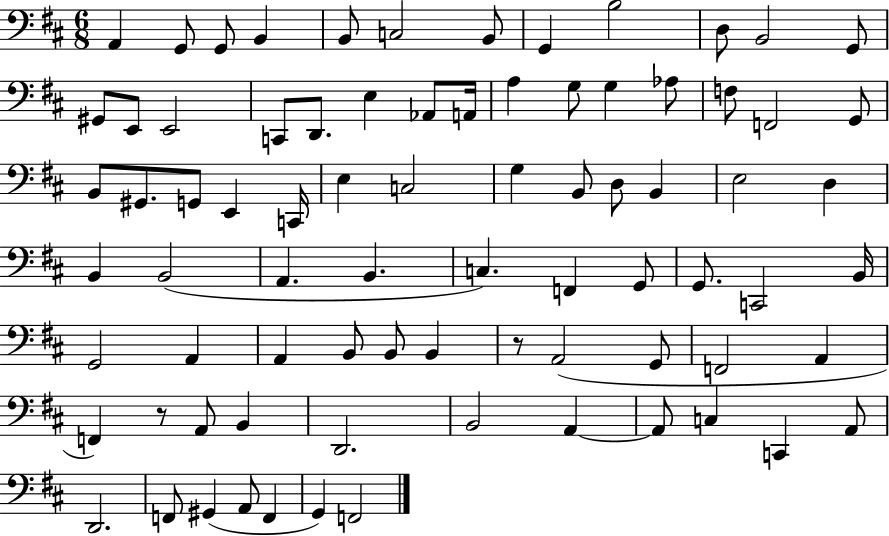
A2/q G2/e G2/e B2/q B2/e C3/h B2/e G2/q B3/h D3/e B2/h G2/e G#2/e E2/e E2/h C2/e D2/e. E3/q Ab2/e A2/s A3/q G3/e G3/q Ab3/e F3/e F2/h G2/e B2/e G#2/e. G2/e E2/q C2/s E3/q C3/h G3/q B2/e D3/e B2/q E3/h D3/q B2/q B2/h A2/q. B2/q. C3/q. F2/q G2/e G2/e. C2/h B2/s G2/h A2/q A2/q B2/e B2/e B2/q R/e A2/h G2/e F2/h A2/q F2/q R/e A2/e B2/q D2/h. B2/h A2/q A2/e C3/q C2/q A2/e D2/h. F2/e G#2/q A2/e F2/q G2/q F2/h